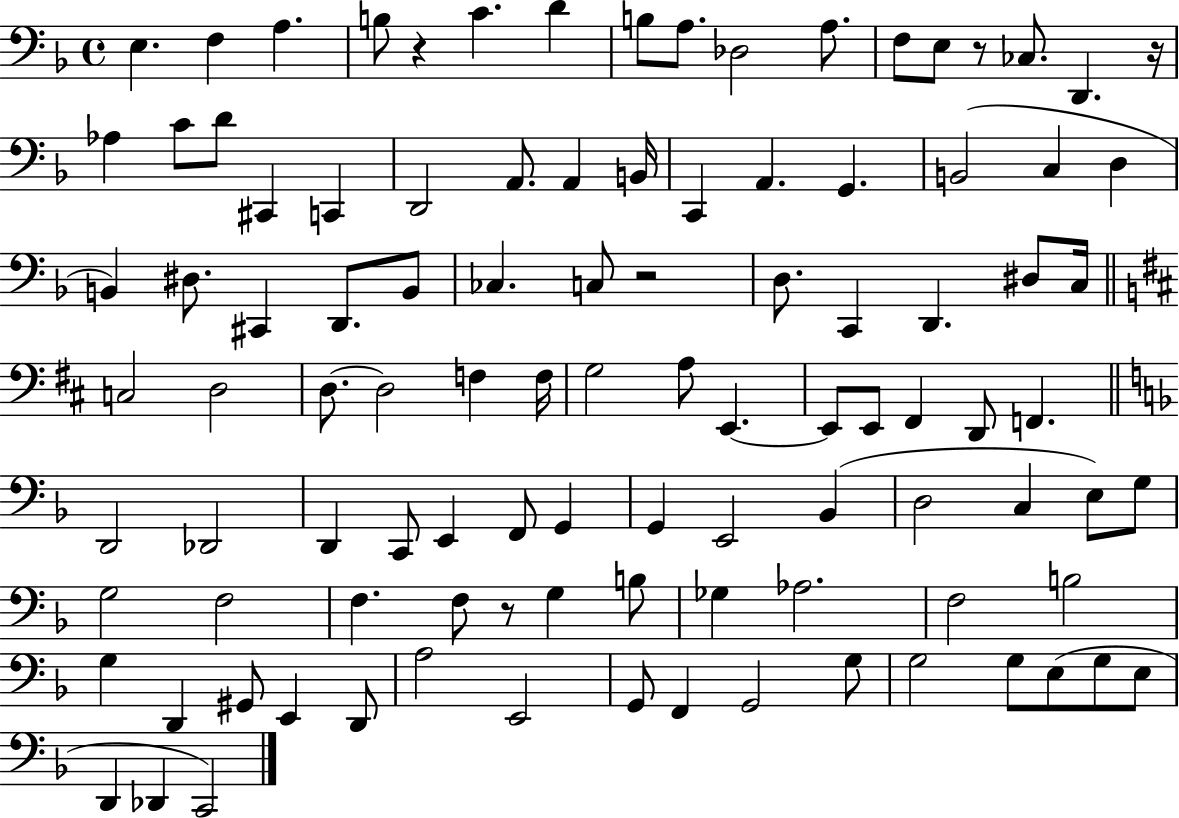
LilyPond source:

{
  \clef bass
  \time 4/4
  \defaultTimeSignature
  \key f \major
  e4. f4 a4. | b8 r4 c'4. d'4 | b8 a8. des2 a8. | f8 e8 r8 ces8. d,4. r16 | \break aes4 c'8 d'8 cis,4 c,4 | d,2 a,8. a,4 b,16 | c,4 a,4. g,4. | b,2( c4 d4 | \break b,4) dis8. cis,4 d,8. b,8 | ces4. c8 r2 | d8. c,4 d,4. dis8 c16 | \bar "||" \break \key b \minor c2 d2 | d8.~ d2 f4 f16 | g2 a8 e,4.~ | e,8 e,8 fis,4 d,8 f,4. | \break \bar "||" \break \key d \minor d,2 des,2 | d,4 c,8 e,4 f,8 g,4 | g,4 e,2 bes,4( | d2 c4 e8) g8 | \break g2 f2 | f4. f8 r8 g4 b8 | ges4 aes2. | f2 b2 | \break g4 d,4 gis,8 e,4 d,8 | a2 e,2 | g,8 f,4 g,2 g8 | g2 g8 e8( g8 e8 | \break d,4 des,4 c,2) | \bar "|."
}